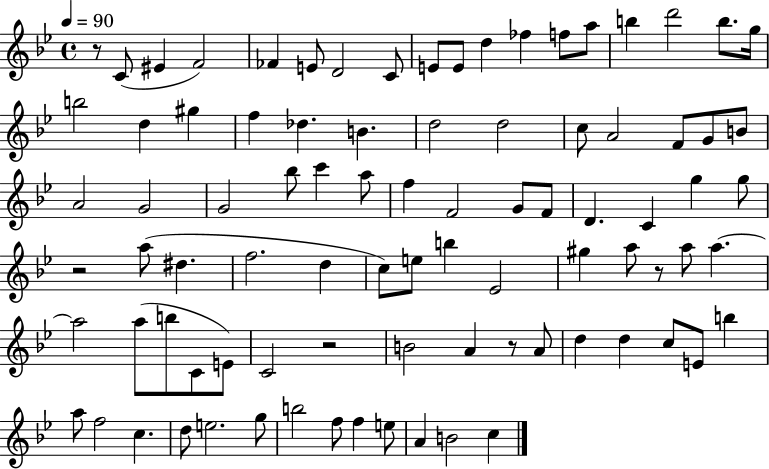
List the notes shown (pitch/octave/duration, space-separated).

R/e C4/e E#4/q F4/h Fb4/q E4/e D4/h C4/e E4/e E4/e D5/q Fb5/q F5/e A5/e B5/q D6/h B5/e. G5/s B5/h D5/q G#5/q F5/q Db5/q. B4/q. D5/h D5/h C5/e A4/h F4/e G4/e B4/e A4/h G4/h G4/h Bb5/e C6/q A5/e F5/q F4/h G4/e F4/e D4/q. C4/q G5/q G5/e R/h A5/e D#5/q. F5/h. D5/q C5/e E5/e B5/q Eb4/h G#5/q A5/e R/e A5/e A5/q. A5/h A5/e B5/e C4/e E4/e C4/h R/h B4/h A4/q R/e A4/e D5/q D5/q C5/e E4/e B5/q A5/e F5/h C5/q. D5/e E5/h. G5/e B5/h F5/e F5/q E5/e A4/q B4/h C5/q